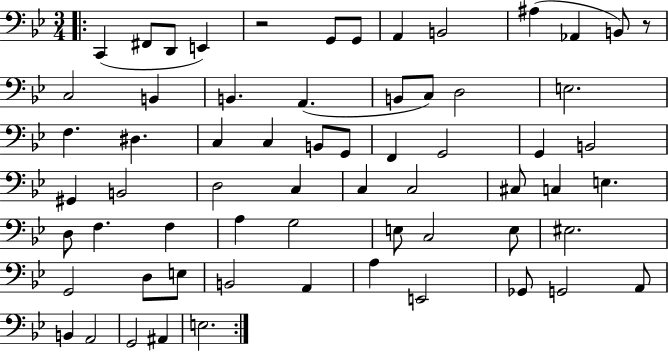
{
  \clef bass
  \numericTimeSignature
  \time 3/4
  \key bes \major
  \repeat volta 2 { \bar ".|:" c,4( fis,8 d,8 e,4) | r2 g,8 g,8 | a,4 b,2 | ais4( aes,4 b,8) r8 | \break c2 b,4 | b,4. a,4.( | b,8 c8) d2 | e2. | \break f4. dis4. | c4 c4 b,8 g,8 | f,4 g,2 | g,4 b,2 | \break gis,4 b,2 | d2 c4 | c4 c2 | cis8 c4 e4. | \break d8 f4. f4 | a4 g2 | e8 c2 e8 | eis2. | \break g,2 d8 e8 | b,2 a,4 | a4 e,2 | ges,8 g,2 a,8 | \break b,4 a,2 | g,2 ais,4 | e2. | }
}